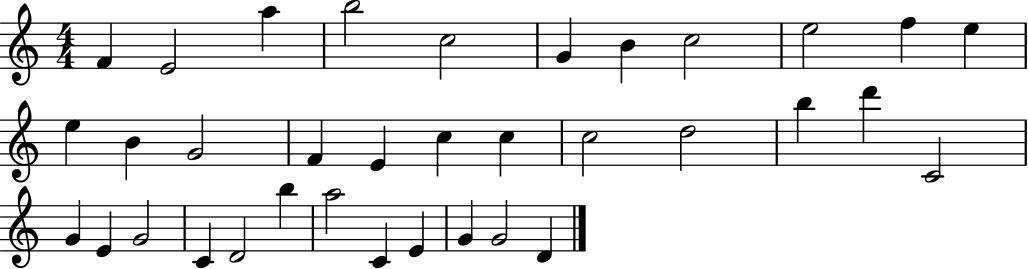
X:1
T:
M:4/4
L:1/8
K:C
F2 E4 a2 | b4 c4 | G2 B2 c4 | e4 f2 e2 |
e2 B2 G4 | F2 E2 c2 c2 | c4 d4 | b2 d'2 C4 |
G2 E2 G4 | C2 D4 b2 | a4 C2 E2 | G2 G4 D2 |]